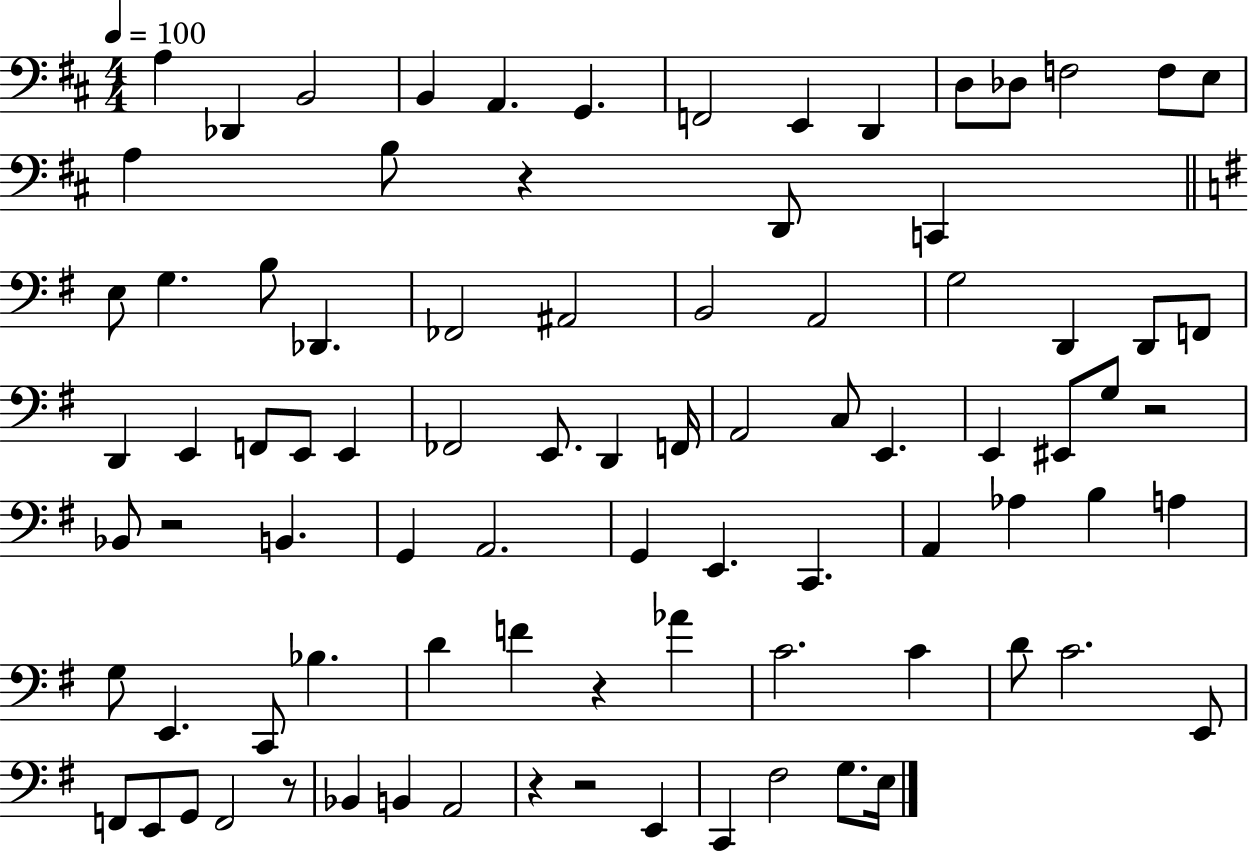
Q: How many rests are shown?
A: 7